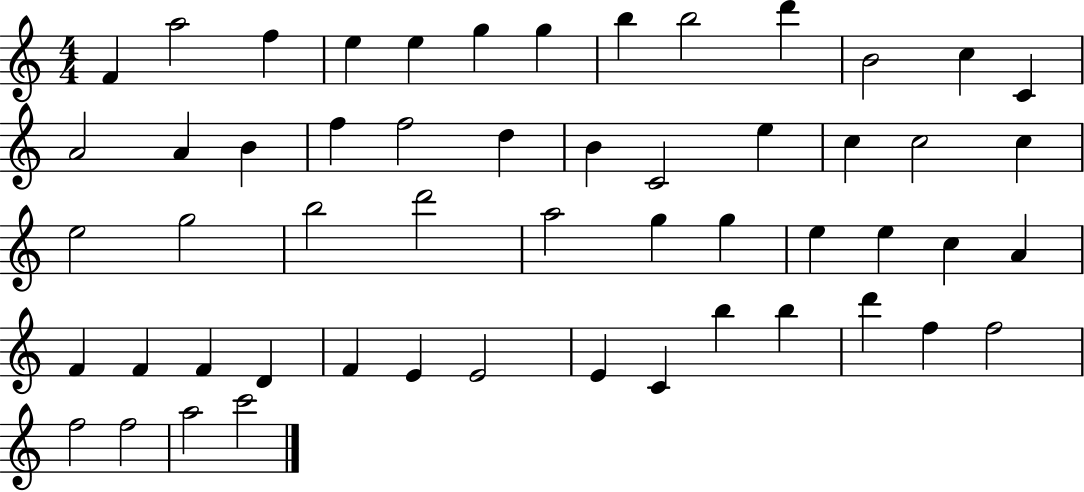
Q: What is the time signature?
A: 4/4